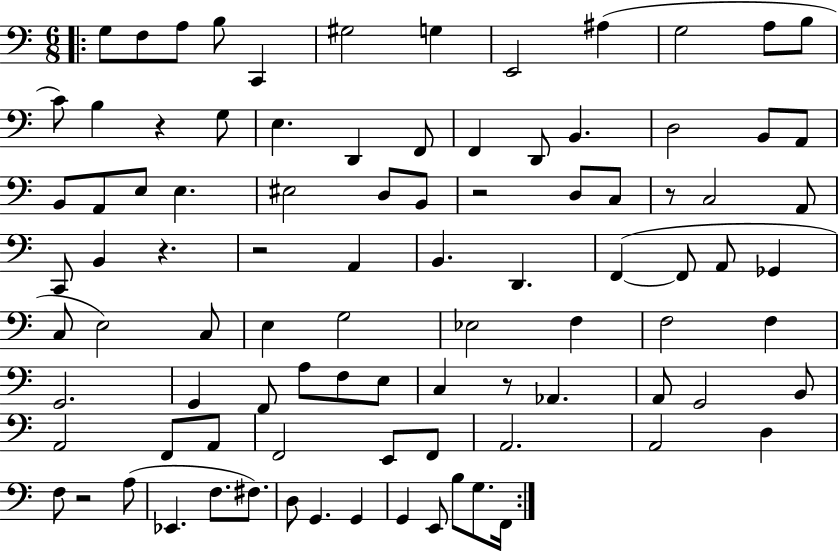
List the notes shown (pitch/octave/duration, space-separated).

G3/e F3/e A3/e B3/e C2/q G#3/h G3/q E2/h A#3/q G3/h A3/e B3/e C4/e B3/q R/q G3/e E3/q. D2/q F2/e F2/q D2/e B2/q. D3/h B2/e A2/e B2/e A2/e E3/e E3/q. E#3/h D3/e B2/e R/h D3/e C3/e R/e C3/h A2/e C2/e B2/q R/q. R/h A2/q B2/q. D2/q. F2/q F2/e A2/e Gb2/q C3/e E3/h C3/e E3/q G3/h Eb3/h F3/q F3/h F3/q G2/h. G2/q F2/e A3/e F3/e E3/e C3/q R/e Ab2/q. A2/e G2/h B2/e A2/h F2/e A2/e F2/h E2/e F2/e A2/h. A2/h D3/q F3/e R/h A3/e Eb2/q. F3/e. F#3/e. D3/e G2/q. G2/q G2/q E2/e B3/e G3/e. F2/s